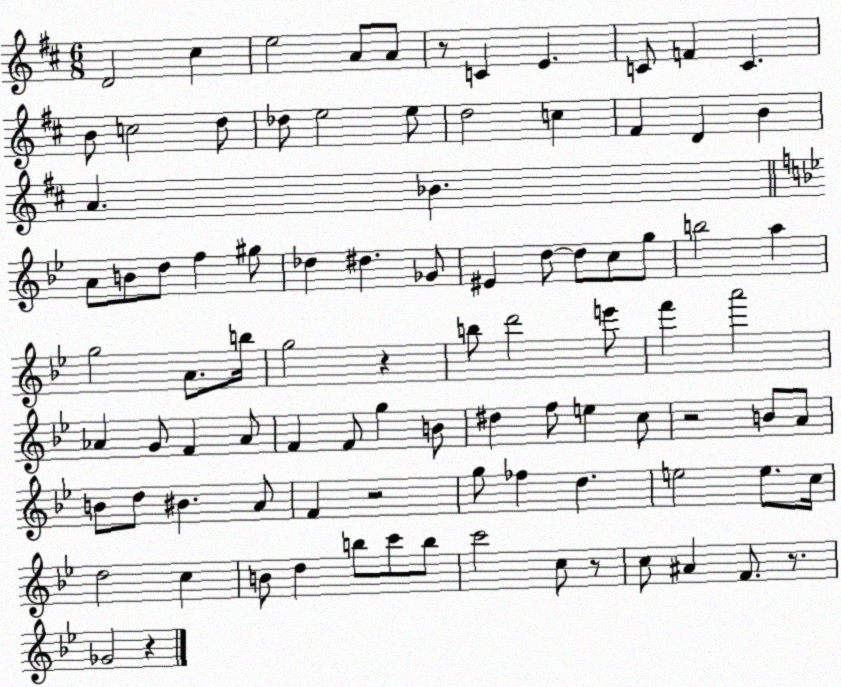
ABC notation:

X:1
T:
M:6/8
L:1/8
K:D
D4 c2 | e4 A A | z =C2 E3 | =C =F2 =C3 |
B =c4 d | _d e4 e | d4 =c2 | F2 D2 B2 |
A3 _B3 ||
K:Bb
A =B d f2 ^g | _d2 ^d3 _G | ^E2 d- d c g | =b4 a2 |
g4 A3/2 =b/2 | g4 z2 | =b d'4 =e' | f'2 a'4 |
_A2 G F2 _A | F2 F g2 =B | ^d2 f =e2 c | z4 =B A |
=B d ^B3 A | F2 z4 | g _f2 d3 | =e4 =e3/2 c/2 |
d4 c2 | =B d2 =b c' =b | c'4 c z | c ^A2 F3/2 z3/2 |
_G4 z2 |]